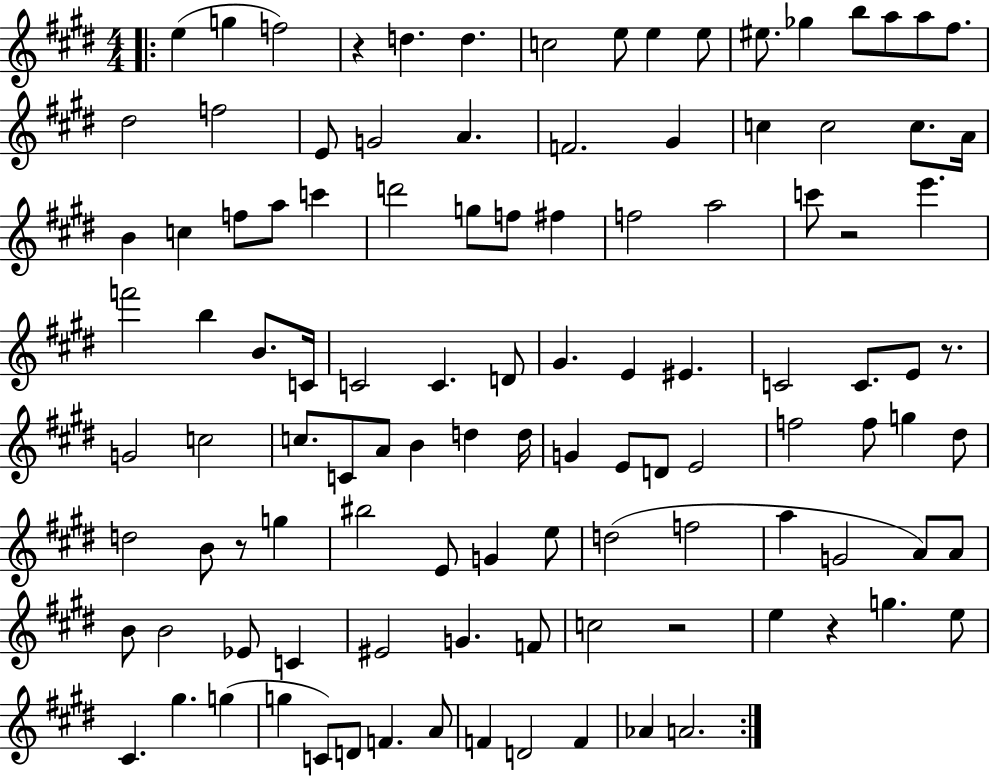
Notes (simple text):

E5/q G5/q F5/h R/q D5/q. D5/q. C5/h E5/e E5/q E5/e E#5/e. Gb5/q B5/e A5/e A5/e F#5/e. D#5/h F5/h E4/e G4/h A4/q. F4/h. G#4/q C5/q C5/h C5/e. A4/s B4/q C5/q F5/e A5/e C6/q D6/h G5/e F5/e F#5/q F5/h A5/h C6/e R/h E6/q. F6/h B5/q B4/e. C4/s C4/h C4/q. D4/e G#4/q. E4/q E#4/q. C4/h C4/e. E4/e R/e. G4/h C5/h C5/e. C4/e A4/e B4/q D5/q D5/s G4/q E4/e D4/e E4/h F5/h F5/e G5/q D#5/e D5/h B4/e R/e G5/q B#5/h E4/e G4/q E5/e D5/h F5/h A5/q G4/h A4/e A4/e B4/e B4/h Eb4/e C4/q E#4/h G4/q. F4/e C5/h R/h E5/q R/q G5/q. E5/e C#4/q. G#5/q. G5/q G5/q C4/e D4/e F4/q. A4/e F4/q D4/h F4/q Ab4/q A4/h.